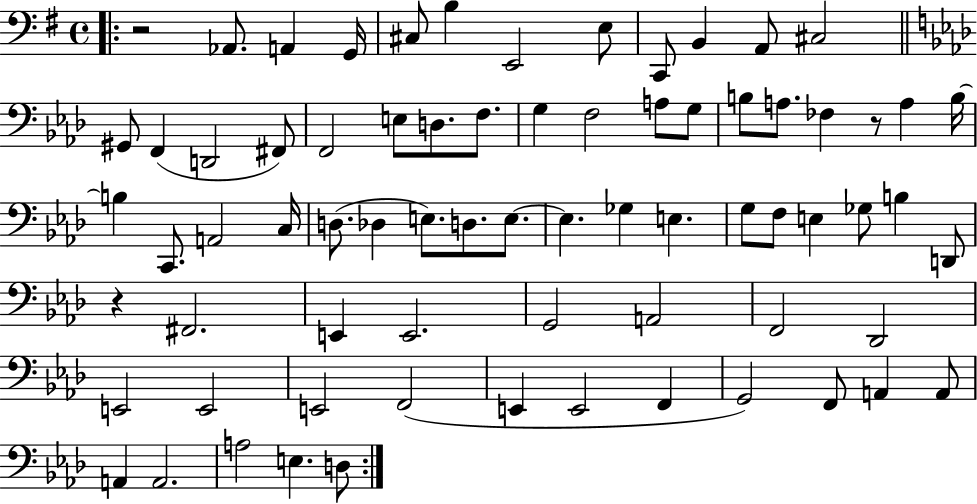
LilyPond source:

{
  \clef bass
  \time 4/4
  \defaultTimeSignature
  \key g \major
  \repeat volta 2 { \bar ".|:" r2 aes,8. a,4 g,16 | cis8 b4 e,2 e8 | c,8 b,4 a,8 cis2 | \bar "||" \break \key aes \major gis,8 f,4( d,2 fis,8) | f,2 e8 d8. f8. | g4 f2 a8 g8 | b8 a8. fes4 r8 a4 b16~ | \break b4 c,8. a,2 c16 | d8.( des4 e8.) d8. e8.~ | e4. ges4 e4. | g8 f8 e4 ges8 b4 d,8 | \break r4 fis,2. | e,4 e,2. | g,2 a,2 | f,2 des,2 | \break e,2 e,2 | e,2 f,2( | e,4 e,2 f,4 | g,2) f,8 a,4 a,8 | \break a,4 a,2. | a2 e4. d8 | }
}